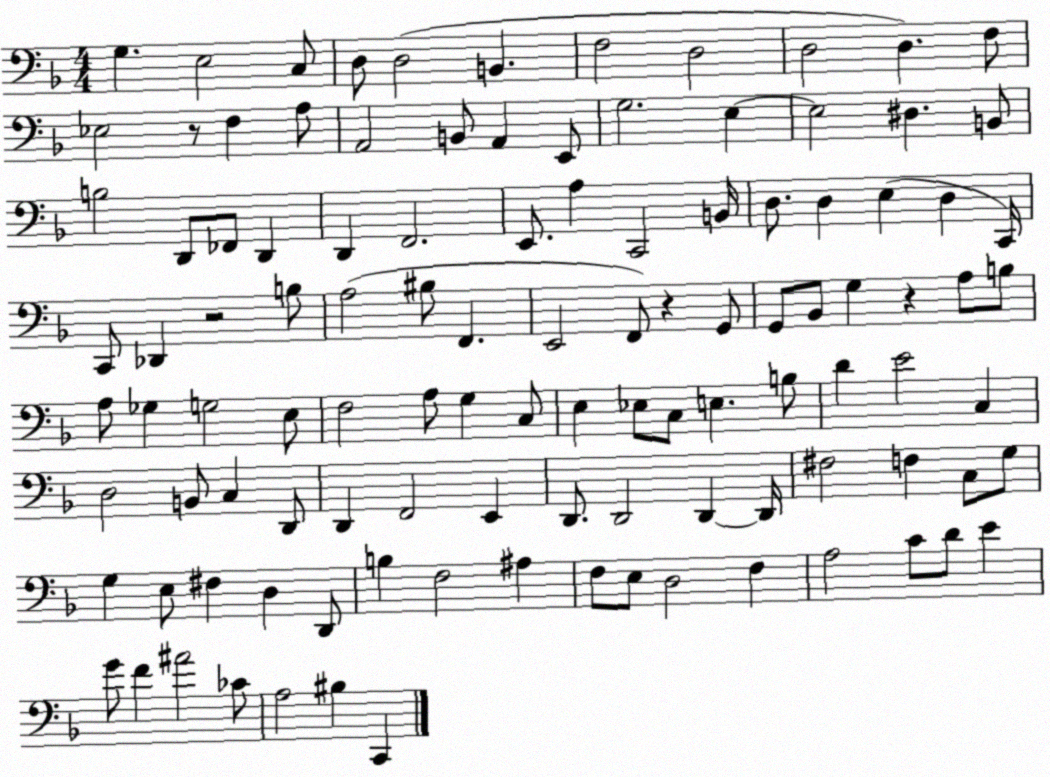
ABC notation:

X:1
T:
M:4/4
L:1/8
K:F clef=bass
G,3 E,4 C, | D, (D,4 =B,,3 | F,4 D,4 | D,4 D,3) F, |
_E,4 z F,2 A, | A,,4 =B,, A,,2 E,, | G,6 E,2- | E,4 ^D,3 =B,, |
=B,4 D,, _F,, D,,2 | D,,2 F,,6 | E,,3/2 A,2 C,,4 =B,,/2 | D,3/2 D,2 (E,2 D,2 C,,/2) |
C,, _D,,2 z4 =B, | (A,4 ^B, F,,3 | E,,4 F,,) z2 G,, | G,, B,, G,2 z2 A, =B, |
A, _G,2 =G,4 E, | F,4 A, G,2 C, | E,2 _E, C, =E,3 =B, | D2 E4 C,2 |
D,4 =B,, C,2 D,, | D,,2 F,,4 E,,2 | D,,3/2 D,,4 D,,2- D,,/2 | ^F,4 =F,2 C, G, |
G,2 E, ^F,2 D,2 D,, | =B,2 F,4 ^A,2 | F, E, D,4 F,2 | A,4 C D E2 |
G F2 ^A4 _C | A,4 ^B,2 C,,2 |]